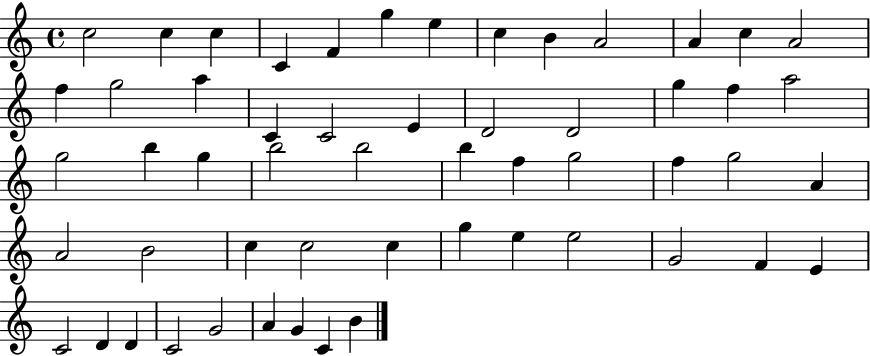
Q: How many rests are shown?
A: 0